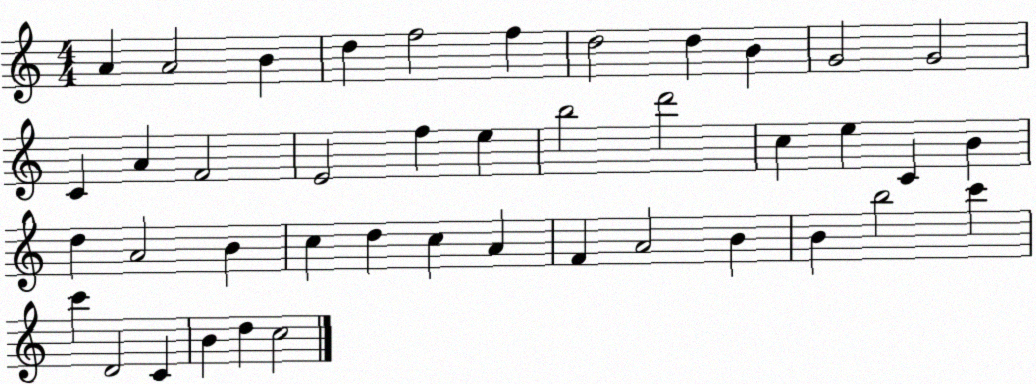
X:1
T:
M:4/4
L:1/8
K:C
A2 A4 B2 | d2 f4 f2 | d4 d2 B2 | G4 G4 |
C2 A2 F4 | E4 f2 e2 | b4 d'4 | c2 e2 C2 B2 |
d2 A4 B2 | c2 d2 c2 A2 | F2 A4 B2 | B2 b4 c'2 |
c'2 D4 C2 | B2 d2 c4 |]